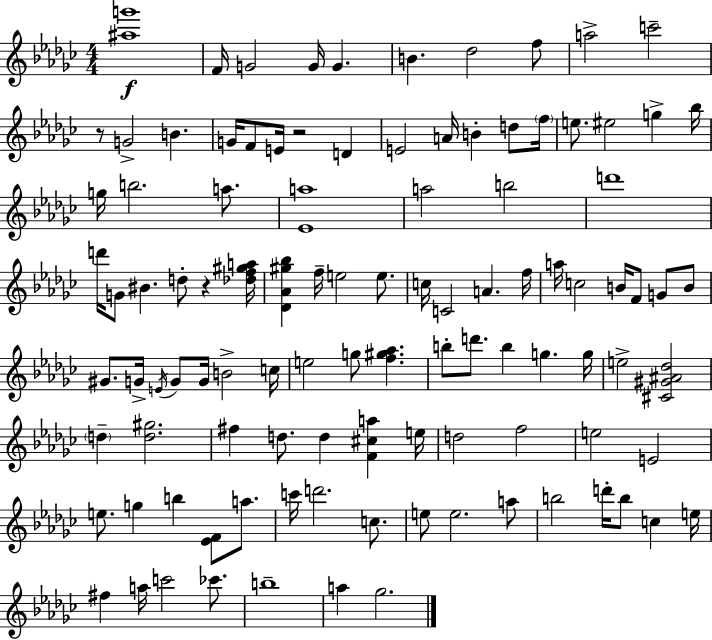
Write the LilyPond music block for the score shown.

{
  \clef treble
  \numericTimeSignature
  \time 4/4
  \key ees \minor
  <ais'' g'''>1\f | f'16 g'2 g'16 g'4. | b'4. des''2 f''8 | a''2-> c'''2-- | \break r8 g'2-> b'4. | g'16 f'8 e'16 r2 d'4 | e'2 a'16 b'4-. d''8 \parenthesize f''16 | e''8. eis''2 g''4-> bes''16 | \break g''16 b''2. a''8. | <ees' a''>1 | a''2 b''2 | d'''1 | \break d'''16 g'8 bis'4. d''8-. r4 <des'' f'' gis'' a''>16 | <des' aes' gis'' bes''>4 f''16-- e''2 e''8. | c''16 c'2 a'4. f''16 | a''16 c''2 b'16 f'8 g'8 b'8 | \break gis'8. g'16-> \acciaccatura { e'16 } g'8 g'16 b'2-> c''16 | e''2 g''8 <f'' gis'' aes''>4. | b''8-. d'''8. b''4 g''4. g''16 | e''2-> <cis' gis' ais' des''>2 | \break \parenthesize d''4-- <d'' gis''>2. | fis''4 d''8. d''4 <f' cis'' a''>4 e''16 | d''2 f''2 | e''2 e'2 | \break e''8. g''4 b''4 <ees' f'>8 a''8. | c'''16 d'''2. c''8. | e''8 e''2. a''8 | b''2 d'''16-. b''8 c''4 e''16 | \break fis''4 a''16 c'''2 ces'''8. | b''1-- | a''4 ges''2. | \bar "|."
}